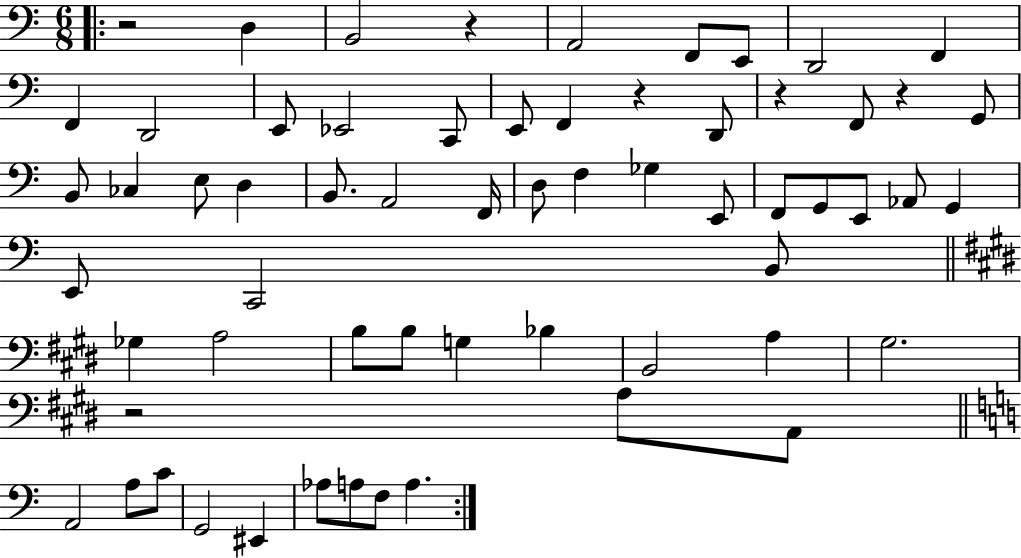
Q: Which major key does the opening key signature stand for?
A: C major